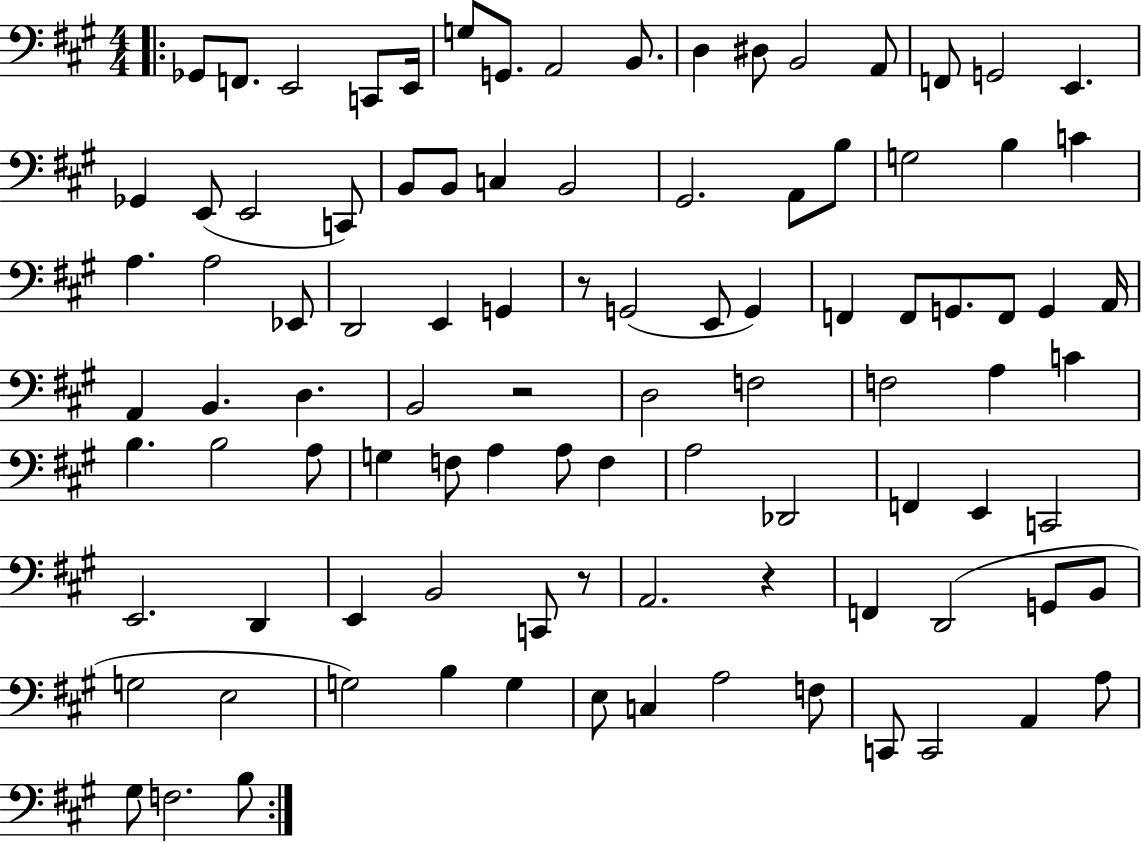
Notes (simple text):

Gb2/e F2/e. E2/h C2/e E2/s G3/e G2/e. A2/h B2/e. D3/q D#3/e B2/h A2/e F2/e G2/h E2/q. Gb2/q E2/e E2/h C2/e B2/e B2/e C3/q B2/h G#2/h. A2/e B3/e G3/h B3/q C4/q A3/q. A3/h Eb2/e D2/h E2/q G2/q R/e G2/h E2/e G2/q F2/q F2/e G2/e. F2/e G2/q A2/s A2/q B2/q. D3/q. B2/h R/h D3/h F3/h F3/h A3/q C4/q B3/q. B3/h A3/e G3/q F3/e A3/q A3/e F3/q A3/h Db2/h F2/q E2/q C2/h E2/h. D2/q E2/q B2/h C2/e R/e A2/h. R/q F2/q D2/h G2/e B2/e G3/h E3/h G3/h B3/q G3/q E3/e C3/q A3/h F3/e C2/e C2/h A2/q A3/e G#3/e F3/h. B3/e